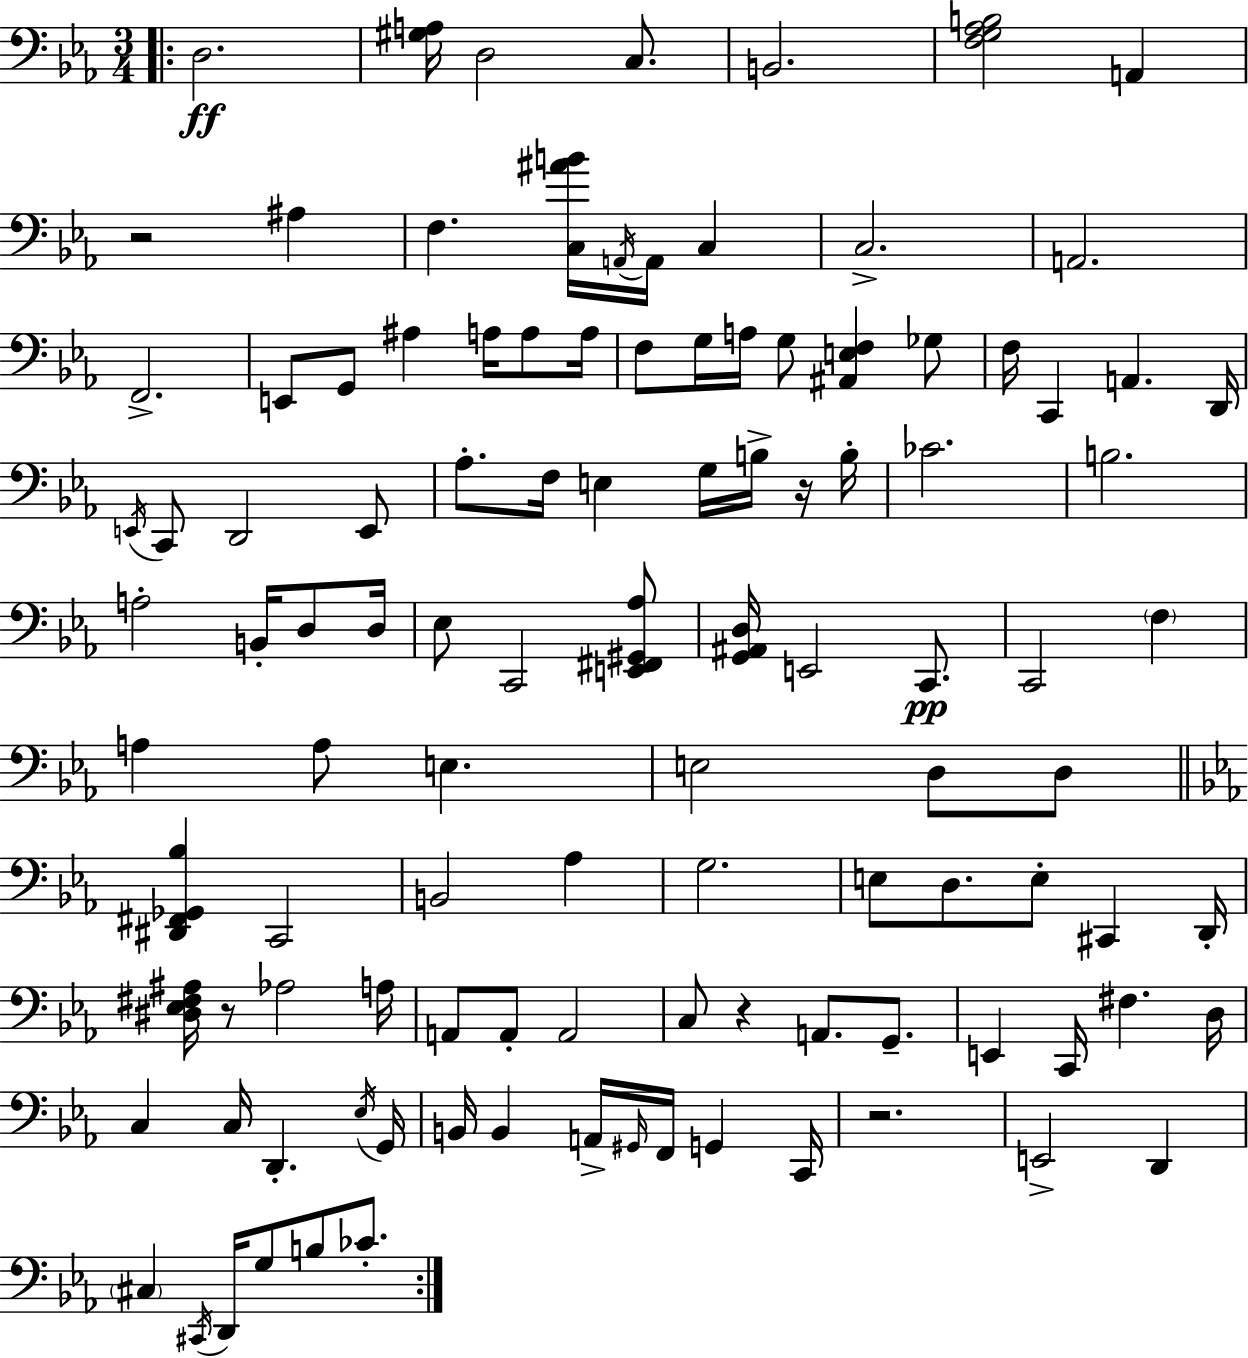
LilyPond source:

{
  \clef bass
  \numericTimeSignature
  \time 3/4
  \key ees \major
  \repeat volta 2 { \bar ".|:" d2.\ff | <gis a>16 d2 c8. | b,2. | <f g aes b>2 a,4 | \break r2 ais4 | f4. <c ais' b'>16 \acciaccatura { a,16 } a,16 c4 | c2.-> | a,2. | \break f,2.-> | e,8 g,8 ais4 a16 a8 a16 | f8 g16 a16 g8 <ais, e f>4 ges8 | f16 c,4 a,4. d,16 | \break \acciaccatura { e,16 } c,8 d,2 e,8 | aes8.-. f16 e4 g16 b16-> r16 b16-. | ces'2. | b2. | \break a2-. b,16-. d8 d16 | ees8 c,2 <e, fis, gis, aes>8 | <g, ais, d>16 e,2 c,8.\pp | c,2 \parenthesize f4 | \break a4 a8 e4. | e2 d8 d8 | \bar "||" \break \key c \minor <dis, fis, ges, bes>4 c,2 | b,2 aes4 | g2. | e8 d8. e8-. cis,4 d,16-. | \break <dis ees fis ais>16 r8 aes2 a16 | a,8 a,8-. a,2 | c8 r4 a,8. g,8.-- | e,4 c,16 fis4. d16 | \break c4 c16 d,4.-. \acciaccatura { ees16 } g,16 | b,16 b,4 a,16-> \grace { gis,16 } f,16 g,4 c,16 | r2. | e,2-> d,4 | \break \parenthesize cis4 \acciaccatura { cis,16 } d,16 g8 b8 ces'8.-. | }
}